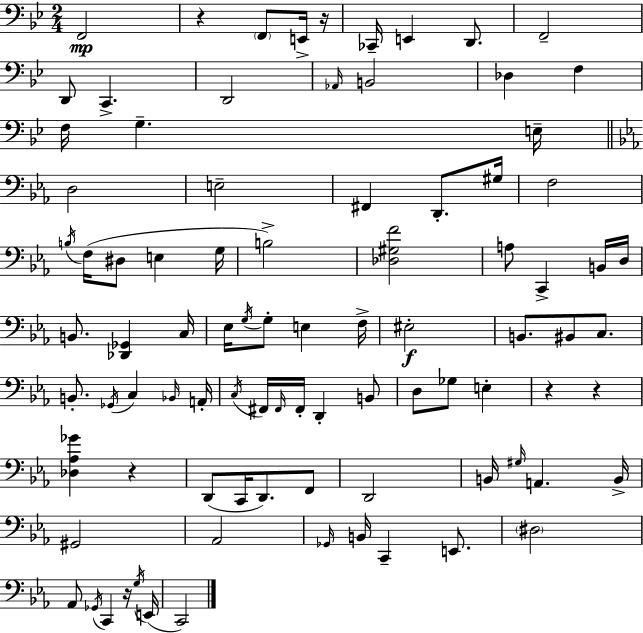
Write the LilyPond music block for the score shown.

{
  \clef bass
  \numericTimeSignature
  \time 2/4
  \key g \minor
  f,2\mp | r4 \parenthesize f,8 e,16-> r16 | ces,16-- e,4 d,8. | f,2-- | \break d,8 c,4.-> | d,2 | \grace { aes,16 } b,2 | des4 f4 | \break f16 g4.-- e16-- | \bar "||" \break \key ees \major d2 | e2-- | fis,4 d,8.-. gis16 | f2 | \break \acciaccatura { b16 }( f16 dis8 e4 g16 | b2->) | <des gis f'>2 | a8 c,4-> b,16 d16 | \break b,8. <des, ges,>4 c16 | ees16 \acciaccatura { g16 } g8-. e4 f16-> | eis2-.\f | b,8. bis,8 c8. | \break b,8.-. \acciaccatura { ges,16 } c4 \grace { bes,16 } a,16-. | \acciaccatura { c16 } fis,16 \grace { fis,16 } fis,16-. d,4-. b,8 | d8 ges8 e4-. | r4 r4 | \break <des aes ges'>4 r4 | d,8( c,16 d,8.) f,8 | d,2 | b,16 \grace { gis16 } a,4. b,16-> | \break gis,2 | aes,2 | \grace { ges,16 } b,16 c,4-- e,8. | \parenthesize dis2 | \break aes,8 \acciaccatura { ges,16 } c,4 r16 \acciaccatura { g16 }( e,16 | c,2) | \bar "|."
}